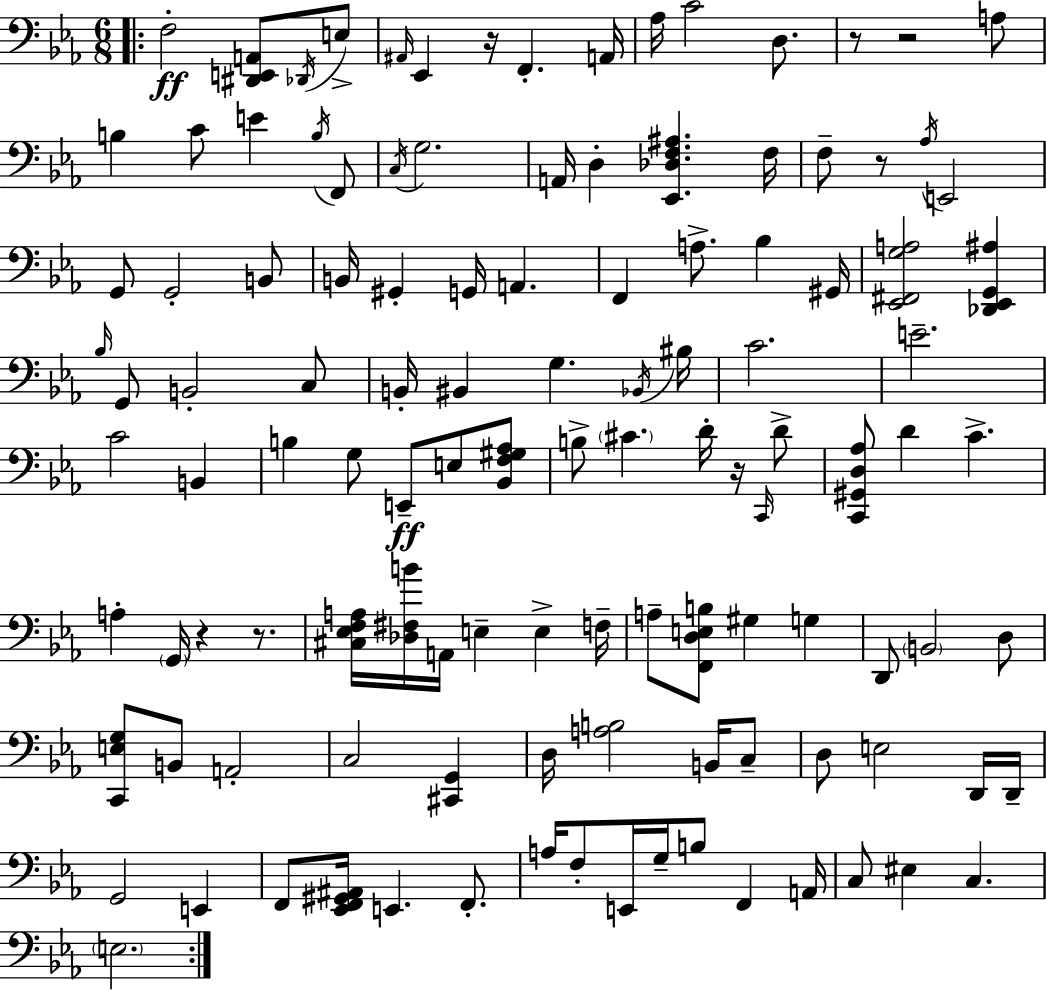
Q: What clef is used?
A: bass